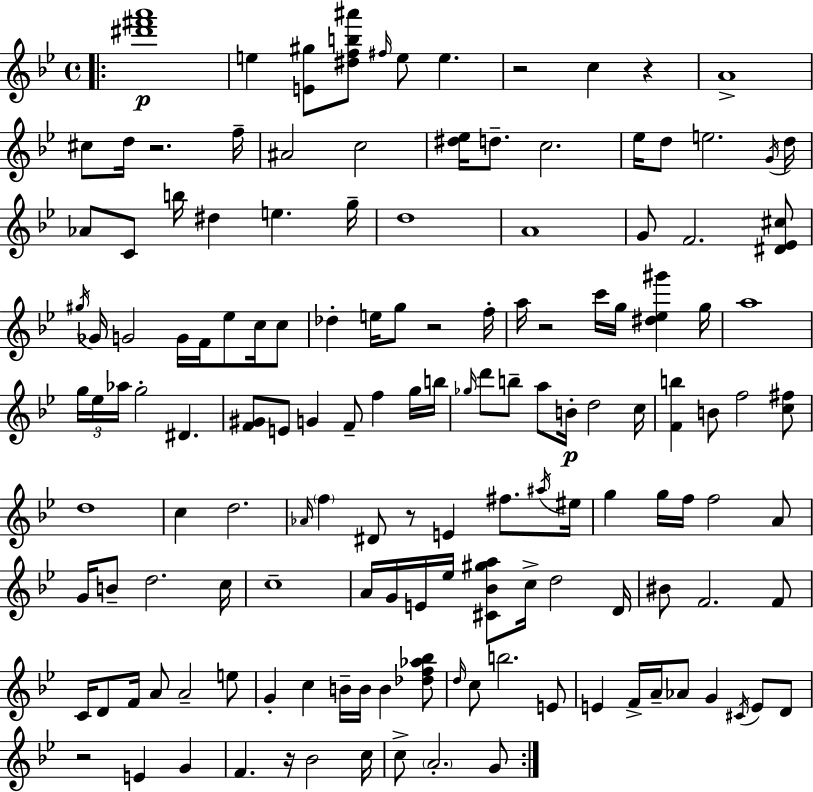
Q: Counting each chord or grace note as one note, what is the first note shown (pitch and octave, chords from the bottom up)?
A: [D#6,F#6,A6]